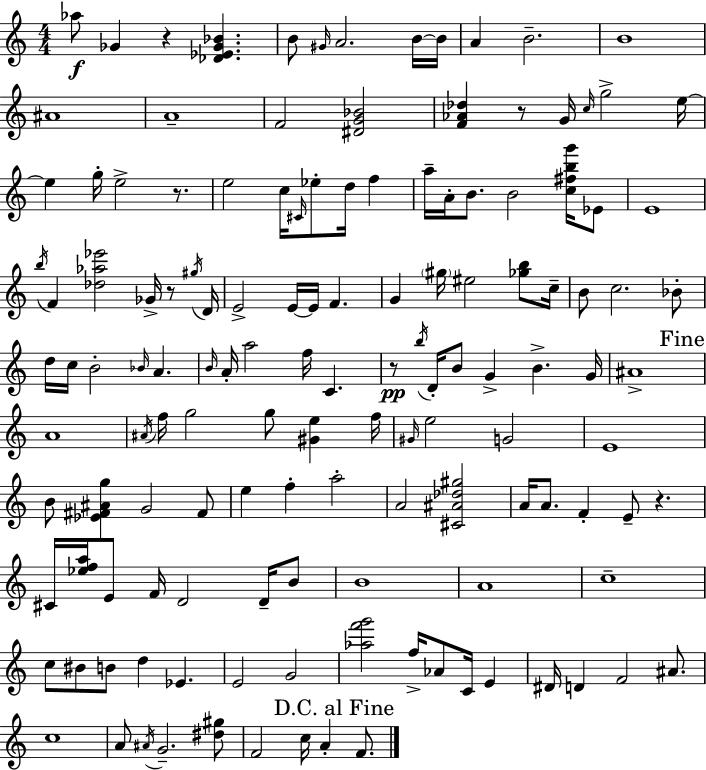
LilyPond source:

{
  \clef treble
  \numericTimeSignature
  \time 4/4
  \key a \minor
  aes''8\f ges'4 r4 <des' ees' ges' bes'>4. | b'8 \grace { gis'16 } a'2. b'16~ b'16 | a'4 b'2.-- | b'1 | \break ais'1 | a'1-- | f'2 <dis' g' bes'>2 | <f' aes' des''>4 r8 g'16 \grace { c''16 } g''2-> e''16~ | \break e''4 g''16-. e''2-> r8. | e''2 c''16 \grace { cis'16 } ees''8-. d''16 f''4 | a''16-- a'16-. b'8. b'2 <c'' fis'' b'' g'''>16 ees'8 | e'1 | \break \acciaccatura { b''16 } f'4 <des'' aes'' ees'''>2 ges'16-> r8 \acciaccatura { gis''16 } d'16 | e'2-> e'16~ e'16 f'4. | g'4 \parenthesize gis''16 eis''2 <ges'' b''>8 c''16-- | b'8 c''2. bes'8-. | \break d''16 c''16 b'2-. \grace { bes'16 } a'4. | \grace { b'16 } a'16-. a''2 f''16 c'4. | r8\pp \acciaccatura { b''16 } d'16-. b'8 g'4-> b'4.-> g'16 | ais'1-> | \break \once \override Score.RehearsalMark.break-visibility = #begin-of-line-invisible \once \override Score.RehearsalMark.self-alignment-X = #RIGHT \mark "Fine" a'1 | \acciaccatura { ais'16 } f''16 g''2 g''8 <gis' e''>4 f''16 | \grace { gis'16 } e''2 g'2 | e'1 | \break b'8 <ees' fis' ais' g''>4 g'2 fis'8 | e''4 f''4-. a''2-. | a'2 <cis' ais' des'' gis''>2 | a'16 a'8. f'4-. e'8-- r4. | \break cis'16 <ees'' f'' a''>16 e'8 f'16 d'2 d'16-- b'8 | b'1 | a'1 | c''1-- | \break c''8 bis'8 b'8 d''4 ees'4. | e'2 g'2 | <aes'' f''' g'''>2 f''16-> aes'8 c'16 e'4 | dis'16 d'4 f'2 ais'8. | \break c''1 | a'8 \acciaccatura { ais'16 } g'2.-- <dis'' gis''>8 | f'2 c''16 a'4-. f'8. | \once \override Score.RehearsalMark.break-visibility = #begin-of-line-invisible \once \override Score.RehearsalMark.self-alignment-X = #RIGHT \mark "D.C. al Fine" \bar "|."
}